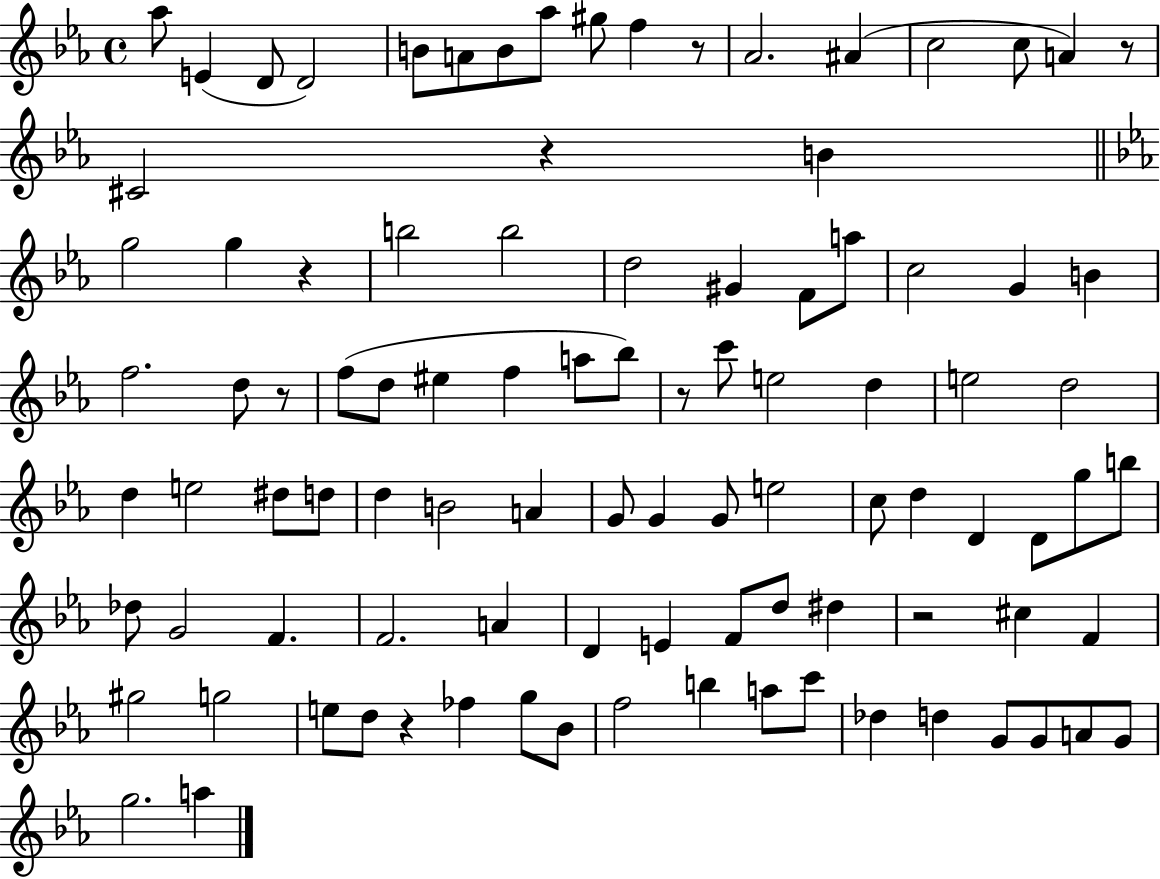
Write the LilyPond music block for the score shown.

{
  \clef treble
  \time 4/4
  \defaultTimeSignature
  \key ees \major
  aes''8 e'4( d'8 d'2) | b'8 a'8 b'8 aes''8 gis''8 f''4 r8 | aes'2. ais'4( | c''2 c''8 a'4) r8 | \break cis'2 r4 b'4 | \bar "||" \break \key c \minor g''2 g''4 r4 | b''2 b''2 | d''2 gis'4 f'8 a''8 | c''2 g'4 b'4 | \break f''2. d''8 r8 | f''8( d''8 eis''4 f''4 a''8 bes''8) | r8 c'''8 e''2 d''4 | e''2 d''2 | \break d''4 e''2 dis''8 d''8 | d''4 b'2 a'4 | g'8 g'4 g'8 e''2 | c''8 d''4 d'4 d'8 g''8 b''8 | \break des''8 g'2 f'4. | f'2. a'4 | d'4 e'4 f'8 d''8 dis''4 | r2 cis''4 f'4 | \break gis''2 g''2 | e''8 d''8 r4 fes''4 g''8 bes'8 | f''2 b''4 a''8 c'''8 | des''4 d''4 g'8 g'8 a'8 g'8 | \break g''2. a''4 | \bar "|."
}